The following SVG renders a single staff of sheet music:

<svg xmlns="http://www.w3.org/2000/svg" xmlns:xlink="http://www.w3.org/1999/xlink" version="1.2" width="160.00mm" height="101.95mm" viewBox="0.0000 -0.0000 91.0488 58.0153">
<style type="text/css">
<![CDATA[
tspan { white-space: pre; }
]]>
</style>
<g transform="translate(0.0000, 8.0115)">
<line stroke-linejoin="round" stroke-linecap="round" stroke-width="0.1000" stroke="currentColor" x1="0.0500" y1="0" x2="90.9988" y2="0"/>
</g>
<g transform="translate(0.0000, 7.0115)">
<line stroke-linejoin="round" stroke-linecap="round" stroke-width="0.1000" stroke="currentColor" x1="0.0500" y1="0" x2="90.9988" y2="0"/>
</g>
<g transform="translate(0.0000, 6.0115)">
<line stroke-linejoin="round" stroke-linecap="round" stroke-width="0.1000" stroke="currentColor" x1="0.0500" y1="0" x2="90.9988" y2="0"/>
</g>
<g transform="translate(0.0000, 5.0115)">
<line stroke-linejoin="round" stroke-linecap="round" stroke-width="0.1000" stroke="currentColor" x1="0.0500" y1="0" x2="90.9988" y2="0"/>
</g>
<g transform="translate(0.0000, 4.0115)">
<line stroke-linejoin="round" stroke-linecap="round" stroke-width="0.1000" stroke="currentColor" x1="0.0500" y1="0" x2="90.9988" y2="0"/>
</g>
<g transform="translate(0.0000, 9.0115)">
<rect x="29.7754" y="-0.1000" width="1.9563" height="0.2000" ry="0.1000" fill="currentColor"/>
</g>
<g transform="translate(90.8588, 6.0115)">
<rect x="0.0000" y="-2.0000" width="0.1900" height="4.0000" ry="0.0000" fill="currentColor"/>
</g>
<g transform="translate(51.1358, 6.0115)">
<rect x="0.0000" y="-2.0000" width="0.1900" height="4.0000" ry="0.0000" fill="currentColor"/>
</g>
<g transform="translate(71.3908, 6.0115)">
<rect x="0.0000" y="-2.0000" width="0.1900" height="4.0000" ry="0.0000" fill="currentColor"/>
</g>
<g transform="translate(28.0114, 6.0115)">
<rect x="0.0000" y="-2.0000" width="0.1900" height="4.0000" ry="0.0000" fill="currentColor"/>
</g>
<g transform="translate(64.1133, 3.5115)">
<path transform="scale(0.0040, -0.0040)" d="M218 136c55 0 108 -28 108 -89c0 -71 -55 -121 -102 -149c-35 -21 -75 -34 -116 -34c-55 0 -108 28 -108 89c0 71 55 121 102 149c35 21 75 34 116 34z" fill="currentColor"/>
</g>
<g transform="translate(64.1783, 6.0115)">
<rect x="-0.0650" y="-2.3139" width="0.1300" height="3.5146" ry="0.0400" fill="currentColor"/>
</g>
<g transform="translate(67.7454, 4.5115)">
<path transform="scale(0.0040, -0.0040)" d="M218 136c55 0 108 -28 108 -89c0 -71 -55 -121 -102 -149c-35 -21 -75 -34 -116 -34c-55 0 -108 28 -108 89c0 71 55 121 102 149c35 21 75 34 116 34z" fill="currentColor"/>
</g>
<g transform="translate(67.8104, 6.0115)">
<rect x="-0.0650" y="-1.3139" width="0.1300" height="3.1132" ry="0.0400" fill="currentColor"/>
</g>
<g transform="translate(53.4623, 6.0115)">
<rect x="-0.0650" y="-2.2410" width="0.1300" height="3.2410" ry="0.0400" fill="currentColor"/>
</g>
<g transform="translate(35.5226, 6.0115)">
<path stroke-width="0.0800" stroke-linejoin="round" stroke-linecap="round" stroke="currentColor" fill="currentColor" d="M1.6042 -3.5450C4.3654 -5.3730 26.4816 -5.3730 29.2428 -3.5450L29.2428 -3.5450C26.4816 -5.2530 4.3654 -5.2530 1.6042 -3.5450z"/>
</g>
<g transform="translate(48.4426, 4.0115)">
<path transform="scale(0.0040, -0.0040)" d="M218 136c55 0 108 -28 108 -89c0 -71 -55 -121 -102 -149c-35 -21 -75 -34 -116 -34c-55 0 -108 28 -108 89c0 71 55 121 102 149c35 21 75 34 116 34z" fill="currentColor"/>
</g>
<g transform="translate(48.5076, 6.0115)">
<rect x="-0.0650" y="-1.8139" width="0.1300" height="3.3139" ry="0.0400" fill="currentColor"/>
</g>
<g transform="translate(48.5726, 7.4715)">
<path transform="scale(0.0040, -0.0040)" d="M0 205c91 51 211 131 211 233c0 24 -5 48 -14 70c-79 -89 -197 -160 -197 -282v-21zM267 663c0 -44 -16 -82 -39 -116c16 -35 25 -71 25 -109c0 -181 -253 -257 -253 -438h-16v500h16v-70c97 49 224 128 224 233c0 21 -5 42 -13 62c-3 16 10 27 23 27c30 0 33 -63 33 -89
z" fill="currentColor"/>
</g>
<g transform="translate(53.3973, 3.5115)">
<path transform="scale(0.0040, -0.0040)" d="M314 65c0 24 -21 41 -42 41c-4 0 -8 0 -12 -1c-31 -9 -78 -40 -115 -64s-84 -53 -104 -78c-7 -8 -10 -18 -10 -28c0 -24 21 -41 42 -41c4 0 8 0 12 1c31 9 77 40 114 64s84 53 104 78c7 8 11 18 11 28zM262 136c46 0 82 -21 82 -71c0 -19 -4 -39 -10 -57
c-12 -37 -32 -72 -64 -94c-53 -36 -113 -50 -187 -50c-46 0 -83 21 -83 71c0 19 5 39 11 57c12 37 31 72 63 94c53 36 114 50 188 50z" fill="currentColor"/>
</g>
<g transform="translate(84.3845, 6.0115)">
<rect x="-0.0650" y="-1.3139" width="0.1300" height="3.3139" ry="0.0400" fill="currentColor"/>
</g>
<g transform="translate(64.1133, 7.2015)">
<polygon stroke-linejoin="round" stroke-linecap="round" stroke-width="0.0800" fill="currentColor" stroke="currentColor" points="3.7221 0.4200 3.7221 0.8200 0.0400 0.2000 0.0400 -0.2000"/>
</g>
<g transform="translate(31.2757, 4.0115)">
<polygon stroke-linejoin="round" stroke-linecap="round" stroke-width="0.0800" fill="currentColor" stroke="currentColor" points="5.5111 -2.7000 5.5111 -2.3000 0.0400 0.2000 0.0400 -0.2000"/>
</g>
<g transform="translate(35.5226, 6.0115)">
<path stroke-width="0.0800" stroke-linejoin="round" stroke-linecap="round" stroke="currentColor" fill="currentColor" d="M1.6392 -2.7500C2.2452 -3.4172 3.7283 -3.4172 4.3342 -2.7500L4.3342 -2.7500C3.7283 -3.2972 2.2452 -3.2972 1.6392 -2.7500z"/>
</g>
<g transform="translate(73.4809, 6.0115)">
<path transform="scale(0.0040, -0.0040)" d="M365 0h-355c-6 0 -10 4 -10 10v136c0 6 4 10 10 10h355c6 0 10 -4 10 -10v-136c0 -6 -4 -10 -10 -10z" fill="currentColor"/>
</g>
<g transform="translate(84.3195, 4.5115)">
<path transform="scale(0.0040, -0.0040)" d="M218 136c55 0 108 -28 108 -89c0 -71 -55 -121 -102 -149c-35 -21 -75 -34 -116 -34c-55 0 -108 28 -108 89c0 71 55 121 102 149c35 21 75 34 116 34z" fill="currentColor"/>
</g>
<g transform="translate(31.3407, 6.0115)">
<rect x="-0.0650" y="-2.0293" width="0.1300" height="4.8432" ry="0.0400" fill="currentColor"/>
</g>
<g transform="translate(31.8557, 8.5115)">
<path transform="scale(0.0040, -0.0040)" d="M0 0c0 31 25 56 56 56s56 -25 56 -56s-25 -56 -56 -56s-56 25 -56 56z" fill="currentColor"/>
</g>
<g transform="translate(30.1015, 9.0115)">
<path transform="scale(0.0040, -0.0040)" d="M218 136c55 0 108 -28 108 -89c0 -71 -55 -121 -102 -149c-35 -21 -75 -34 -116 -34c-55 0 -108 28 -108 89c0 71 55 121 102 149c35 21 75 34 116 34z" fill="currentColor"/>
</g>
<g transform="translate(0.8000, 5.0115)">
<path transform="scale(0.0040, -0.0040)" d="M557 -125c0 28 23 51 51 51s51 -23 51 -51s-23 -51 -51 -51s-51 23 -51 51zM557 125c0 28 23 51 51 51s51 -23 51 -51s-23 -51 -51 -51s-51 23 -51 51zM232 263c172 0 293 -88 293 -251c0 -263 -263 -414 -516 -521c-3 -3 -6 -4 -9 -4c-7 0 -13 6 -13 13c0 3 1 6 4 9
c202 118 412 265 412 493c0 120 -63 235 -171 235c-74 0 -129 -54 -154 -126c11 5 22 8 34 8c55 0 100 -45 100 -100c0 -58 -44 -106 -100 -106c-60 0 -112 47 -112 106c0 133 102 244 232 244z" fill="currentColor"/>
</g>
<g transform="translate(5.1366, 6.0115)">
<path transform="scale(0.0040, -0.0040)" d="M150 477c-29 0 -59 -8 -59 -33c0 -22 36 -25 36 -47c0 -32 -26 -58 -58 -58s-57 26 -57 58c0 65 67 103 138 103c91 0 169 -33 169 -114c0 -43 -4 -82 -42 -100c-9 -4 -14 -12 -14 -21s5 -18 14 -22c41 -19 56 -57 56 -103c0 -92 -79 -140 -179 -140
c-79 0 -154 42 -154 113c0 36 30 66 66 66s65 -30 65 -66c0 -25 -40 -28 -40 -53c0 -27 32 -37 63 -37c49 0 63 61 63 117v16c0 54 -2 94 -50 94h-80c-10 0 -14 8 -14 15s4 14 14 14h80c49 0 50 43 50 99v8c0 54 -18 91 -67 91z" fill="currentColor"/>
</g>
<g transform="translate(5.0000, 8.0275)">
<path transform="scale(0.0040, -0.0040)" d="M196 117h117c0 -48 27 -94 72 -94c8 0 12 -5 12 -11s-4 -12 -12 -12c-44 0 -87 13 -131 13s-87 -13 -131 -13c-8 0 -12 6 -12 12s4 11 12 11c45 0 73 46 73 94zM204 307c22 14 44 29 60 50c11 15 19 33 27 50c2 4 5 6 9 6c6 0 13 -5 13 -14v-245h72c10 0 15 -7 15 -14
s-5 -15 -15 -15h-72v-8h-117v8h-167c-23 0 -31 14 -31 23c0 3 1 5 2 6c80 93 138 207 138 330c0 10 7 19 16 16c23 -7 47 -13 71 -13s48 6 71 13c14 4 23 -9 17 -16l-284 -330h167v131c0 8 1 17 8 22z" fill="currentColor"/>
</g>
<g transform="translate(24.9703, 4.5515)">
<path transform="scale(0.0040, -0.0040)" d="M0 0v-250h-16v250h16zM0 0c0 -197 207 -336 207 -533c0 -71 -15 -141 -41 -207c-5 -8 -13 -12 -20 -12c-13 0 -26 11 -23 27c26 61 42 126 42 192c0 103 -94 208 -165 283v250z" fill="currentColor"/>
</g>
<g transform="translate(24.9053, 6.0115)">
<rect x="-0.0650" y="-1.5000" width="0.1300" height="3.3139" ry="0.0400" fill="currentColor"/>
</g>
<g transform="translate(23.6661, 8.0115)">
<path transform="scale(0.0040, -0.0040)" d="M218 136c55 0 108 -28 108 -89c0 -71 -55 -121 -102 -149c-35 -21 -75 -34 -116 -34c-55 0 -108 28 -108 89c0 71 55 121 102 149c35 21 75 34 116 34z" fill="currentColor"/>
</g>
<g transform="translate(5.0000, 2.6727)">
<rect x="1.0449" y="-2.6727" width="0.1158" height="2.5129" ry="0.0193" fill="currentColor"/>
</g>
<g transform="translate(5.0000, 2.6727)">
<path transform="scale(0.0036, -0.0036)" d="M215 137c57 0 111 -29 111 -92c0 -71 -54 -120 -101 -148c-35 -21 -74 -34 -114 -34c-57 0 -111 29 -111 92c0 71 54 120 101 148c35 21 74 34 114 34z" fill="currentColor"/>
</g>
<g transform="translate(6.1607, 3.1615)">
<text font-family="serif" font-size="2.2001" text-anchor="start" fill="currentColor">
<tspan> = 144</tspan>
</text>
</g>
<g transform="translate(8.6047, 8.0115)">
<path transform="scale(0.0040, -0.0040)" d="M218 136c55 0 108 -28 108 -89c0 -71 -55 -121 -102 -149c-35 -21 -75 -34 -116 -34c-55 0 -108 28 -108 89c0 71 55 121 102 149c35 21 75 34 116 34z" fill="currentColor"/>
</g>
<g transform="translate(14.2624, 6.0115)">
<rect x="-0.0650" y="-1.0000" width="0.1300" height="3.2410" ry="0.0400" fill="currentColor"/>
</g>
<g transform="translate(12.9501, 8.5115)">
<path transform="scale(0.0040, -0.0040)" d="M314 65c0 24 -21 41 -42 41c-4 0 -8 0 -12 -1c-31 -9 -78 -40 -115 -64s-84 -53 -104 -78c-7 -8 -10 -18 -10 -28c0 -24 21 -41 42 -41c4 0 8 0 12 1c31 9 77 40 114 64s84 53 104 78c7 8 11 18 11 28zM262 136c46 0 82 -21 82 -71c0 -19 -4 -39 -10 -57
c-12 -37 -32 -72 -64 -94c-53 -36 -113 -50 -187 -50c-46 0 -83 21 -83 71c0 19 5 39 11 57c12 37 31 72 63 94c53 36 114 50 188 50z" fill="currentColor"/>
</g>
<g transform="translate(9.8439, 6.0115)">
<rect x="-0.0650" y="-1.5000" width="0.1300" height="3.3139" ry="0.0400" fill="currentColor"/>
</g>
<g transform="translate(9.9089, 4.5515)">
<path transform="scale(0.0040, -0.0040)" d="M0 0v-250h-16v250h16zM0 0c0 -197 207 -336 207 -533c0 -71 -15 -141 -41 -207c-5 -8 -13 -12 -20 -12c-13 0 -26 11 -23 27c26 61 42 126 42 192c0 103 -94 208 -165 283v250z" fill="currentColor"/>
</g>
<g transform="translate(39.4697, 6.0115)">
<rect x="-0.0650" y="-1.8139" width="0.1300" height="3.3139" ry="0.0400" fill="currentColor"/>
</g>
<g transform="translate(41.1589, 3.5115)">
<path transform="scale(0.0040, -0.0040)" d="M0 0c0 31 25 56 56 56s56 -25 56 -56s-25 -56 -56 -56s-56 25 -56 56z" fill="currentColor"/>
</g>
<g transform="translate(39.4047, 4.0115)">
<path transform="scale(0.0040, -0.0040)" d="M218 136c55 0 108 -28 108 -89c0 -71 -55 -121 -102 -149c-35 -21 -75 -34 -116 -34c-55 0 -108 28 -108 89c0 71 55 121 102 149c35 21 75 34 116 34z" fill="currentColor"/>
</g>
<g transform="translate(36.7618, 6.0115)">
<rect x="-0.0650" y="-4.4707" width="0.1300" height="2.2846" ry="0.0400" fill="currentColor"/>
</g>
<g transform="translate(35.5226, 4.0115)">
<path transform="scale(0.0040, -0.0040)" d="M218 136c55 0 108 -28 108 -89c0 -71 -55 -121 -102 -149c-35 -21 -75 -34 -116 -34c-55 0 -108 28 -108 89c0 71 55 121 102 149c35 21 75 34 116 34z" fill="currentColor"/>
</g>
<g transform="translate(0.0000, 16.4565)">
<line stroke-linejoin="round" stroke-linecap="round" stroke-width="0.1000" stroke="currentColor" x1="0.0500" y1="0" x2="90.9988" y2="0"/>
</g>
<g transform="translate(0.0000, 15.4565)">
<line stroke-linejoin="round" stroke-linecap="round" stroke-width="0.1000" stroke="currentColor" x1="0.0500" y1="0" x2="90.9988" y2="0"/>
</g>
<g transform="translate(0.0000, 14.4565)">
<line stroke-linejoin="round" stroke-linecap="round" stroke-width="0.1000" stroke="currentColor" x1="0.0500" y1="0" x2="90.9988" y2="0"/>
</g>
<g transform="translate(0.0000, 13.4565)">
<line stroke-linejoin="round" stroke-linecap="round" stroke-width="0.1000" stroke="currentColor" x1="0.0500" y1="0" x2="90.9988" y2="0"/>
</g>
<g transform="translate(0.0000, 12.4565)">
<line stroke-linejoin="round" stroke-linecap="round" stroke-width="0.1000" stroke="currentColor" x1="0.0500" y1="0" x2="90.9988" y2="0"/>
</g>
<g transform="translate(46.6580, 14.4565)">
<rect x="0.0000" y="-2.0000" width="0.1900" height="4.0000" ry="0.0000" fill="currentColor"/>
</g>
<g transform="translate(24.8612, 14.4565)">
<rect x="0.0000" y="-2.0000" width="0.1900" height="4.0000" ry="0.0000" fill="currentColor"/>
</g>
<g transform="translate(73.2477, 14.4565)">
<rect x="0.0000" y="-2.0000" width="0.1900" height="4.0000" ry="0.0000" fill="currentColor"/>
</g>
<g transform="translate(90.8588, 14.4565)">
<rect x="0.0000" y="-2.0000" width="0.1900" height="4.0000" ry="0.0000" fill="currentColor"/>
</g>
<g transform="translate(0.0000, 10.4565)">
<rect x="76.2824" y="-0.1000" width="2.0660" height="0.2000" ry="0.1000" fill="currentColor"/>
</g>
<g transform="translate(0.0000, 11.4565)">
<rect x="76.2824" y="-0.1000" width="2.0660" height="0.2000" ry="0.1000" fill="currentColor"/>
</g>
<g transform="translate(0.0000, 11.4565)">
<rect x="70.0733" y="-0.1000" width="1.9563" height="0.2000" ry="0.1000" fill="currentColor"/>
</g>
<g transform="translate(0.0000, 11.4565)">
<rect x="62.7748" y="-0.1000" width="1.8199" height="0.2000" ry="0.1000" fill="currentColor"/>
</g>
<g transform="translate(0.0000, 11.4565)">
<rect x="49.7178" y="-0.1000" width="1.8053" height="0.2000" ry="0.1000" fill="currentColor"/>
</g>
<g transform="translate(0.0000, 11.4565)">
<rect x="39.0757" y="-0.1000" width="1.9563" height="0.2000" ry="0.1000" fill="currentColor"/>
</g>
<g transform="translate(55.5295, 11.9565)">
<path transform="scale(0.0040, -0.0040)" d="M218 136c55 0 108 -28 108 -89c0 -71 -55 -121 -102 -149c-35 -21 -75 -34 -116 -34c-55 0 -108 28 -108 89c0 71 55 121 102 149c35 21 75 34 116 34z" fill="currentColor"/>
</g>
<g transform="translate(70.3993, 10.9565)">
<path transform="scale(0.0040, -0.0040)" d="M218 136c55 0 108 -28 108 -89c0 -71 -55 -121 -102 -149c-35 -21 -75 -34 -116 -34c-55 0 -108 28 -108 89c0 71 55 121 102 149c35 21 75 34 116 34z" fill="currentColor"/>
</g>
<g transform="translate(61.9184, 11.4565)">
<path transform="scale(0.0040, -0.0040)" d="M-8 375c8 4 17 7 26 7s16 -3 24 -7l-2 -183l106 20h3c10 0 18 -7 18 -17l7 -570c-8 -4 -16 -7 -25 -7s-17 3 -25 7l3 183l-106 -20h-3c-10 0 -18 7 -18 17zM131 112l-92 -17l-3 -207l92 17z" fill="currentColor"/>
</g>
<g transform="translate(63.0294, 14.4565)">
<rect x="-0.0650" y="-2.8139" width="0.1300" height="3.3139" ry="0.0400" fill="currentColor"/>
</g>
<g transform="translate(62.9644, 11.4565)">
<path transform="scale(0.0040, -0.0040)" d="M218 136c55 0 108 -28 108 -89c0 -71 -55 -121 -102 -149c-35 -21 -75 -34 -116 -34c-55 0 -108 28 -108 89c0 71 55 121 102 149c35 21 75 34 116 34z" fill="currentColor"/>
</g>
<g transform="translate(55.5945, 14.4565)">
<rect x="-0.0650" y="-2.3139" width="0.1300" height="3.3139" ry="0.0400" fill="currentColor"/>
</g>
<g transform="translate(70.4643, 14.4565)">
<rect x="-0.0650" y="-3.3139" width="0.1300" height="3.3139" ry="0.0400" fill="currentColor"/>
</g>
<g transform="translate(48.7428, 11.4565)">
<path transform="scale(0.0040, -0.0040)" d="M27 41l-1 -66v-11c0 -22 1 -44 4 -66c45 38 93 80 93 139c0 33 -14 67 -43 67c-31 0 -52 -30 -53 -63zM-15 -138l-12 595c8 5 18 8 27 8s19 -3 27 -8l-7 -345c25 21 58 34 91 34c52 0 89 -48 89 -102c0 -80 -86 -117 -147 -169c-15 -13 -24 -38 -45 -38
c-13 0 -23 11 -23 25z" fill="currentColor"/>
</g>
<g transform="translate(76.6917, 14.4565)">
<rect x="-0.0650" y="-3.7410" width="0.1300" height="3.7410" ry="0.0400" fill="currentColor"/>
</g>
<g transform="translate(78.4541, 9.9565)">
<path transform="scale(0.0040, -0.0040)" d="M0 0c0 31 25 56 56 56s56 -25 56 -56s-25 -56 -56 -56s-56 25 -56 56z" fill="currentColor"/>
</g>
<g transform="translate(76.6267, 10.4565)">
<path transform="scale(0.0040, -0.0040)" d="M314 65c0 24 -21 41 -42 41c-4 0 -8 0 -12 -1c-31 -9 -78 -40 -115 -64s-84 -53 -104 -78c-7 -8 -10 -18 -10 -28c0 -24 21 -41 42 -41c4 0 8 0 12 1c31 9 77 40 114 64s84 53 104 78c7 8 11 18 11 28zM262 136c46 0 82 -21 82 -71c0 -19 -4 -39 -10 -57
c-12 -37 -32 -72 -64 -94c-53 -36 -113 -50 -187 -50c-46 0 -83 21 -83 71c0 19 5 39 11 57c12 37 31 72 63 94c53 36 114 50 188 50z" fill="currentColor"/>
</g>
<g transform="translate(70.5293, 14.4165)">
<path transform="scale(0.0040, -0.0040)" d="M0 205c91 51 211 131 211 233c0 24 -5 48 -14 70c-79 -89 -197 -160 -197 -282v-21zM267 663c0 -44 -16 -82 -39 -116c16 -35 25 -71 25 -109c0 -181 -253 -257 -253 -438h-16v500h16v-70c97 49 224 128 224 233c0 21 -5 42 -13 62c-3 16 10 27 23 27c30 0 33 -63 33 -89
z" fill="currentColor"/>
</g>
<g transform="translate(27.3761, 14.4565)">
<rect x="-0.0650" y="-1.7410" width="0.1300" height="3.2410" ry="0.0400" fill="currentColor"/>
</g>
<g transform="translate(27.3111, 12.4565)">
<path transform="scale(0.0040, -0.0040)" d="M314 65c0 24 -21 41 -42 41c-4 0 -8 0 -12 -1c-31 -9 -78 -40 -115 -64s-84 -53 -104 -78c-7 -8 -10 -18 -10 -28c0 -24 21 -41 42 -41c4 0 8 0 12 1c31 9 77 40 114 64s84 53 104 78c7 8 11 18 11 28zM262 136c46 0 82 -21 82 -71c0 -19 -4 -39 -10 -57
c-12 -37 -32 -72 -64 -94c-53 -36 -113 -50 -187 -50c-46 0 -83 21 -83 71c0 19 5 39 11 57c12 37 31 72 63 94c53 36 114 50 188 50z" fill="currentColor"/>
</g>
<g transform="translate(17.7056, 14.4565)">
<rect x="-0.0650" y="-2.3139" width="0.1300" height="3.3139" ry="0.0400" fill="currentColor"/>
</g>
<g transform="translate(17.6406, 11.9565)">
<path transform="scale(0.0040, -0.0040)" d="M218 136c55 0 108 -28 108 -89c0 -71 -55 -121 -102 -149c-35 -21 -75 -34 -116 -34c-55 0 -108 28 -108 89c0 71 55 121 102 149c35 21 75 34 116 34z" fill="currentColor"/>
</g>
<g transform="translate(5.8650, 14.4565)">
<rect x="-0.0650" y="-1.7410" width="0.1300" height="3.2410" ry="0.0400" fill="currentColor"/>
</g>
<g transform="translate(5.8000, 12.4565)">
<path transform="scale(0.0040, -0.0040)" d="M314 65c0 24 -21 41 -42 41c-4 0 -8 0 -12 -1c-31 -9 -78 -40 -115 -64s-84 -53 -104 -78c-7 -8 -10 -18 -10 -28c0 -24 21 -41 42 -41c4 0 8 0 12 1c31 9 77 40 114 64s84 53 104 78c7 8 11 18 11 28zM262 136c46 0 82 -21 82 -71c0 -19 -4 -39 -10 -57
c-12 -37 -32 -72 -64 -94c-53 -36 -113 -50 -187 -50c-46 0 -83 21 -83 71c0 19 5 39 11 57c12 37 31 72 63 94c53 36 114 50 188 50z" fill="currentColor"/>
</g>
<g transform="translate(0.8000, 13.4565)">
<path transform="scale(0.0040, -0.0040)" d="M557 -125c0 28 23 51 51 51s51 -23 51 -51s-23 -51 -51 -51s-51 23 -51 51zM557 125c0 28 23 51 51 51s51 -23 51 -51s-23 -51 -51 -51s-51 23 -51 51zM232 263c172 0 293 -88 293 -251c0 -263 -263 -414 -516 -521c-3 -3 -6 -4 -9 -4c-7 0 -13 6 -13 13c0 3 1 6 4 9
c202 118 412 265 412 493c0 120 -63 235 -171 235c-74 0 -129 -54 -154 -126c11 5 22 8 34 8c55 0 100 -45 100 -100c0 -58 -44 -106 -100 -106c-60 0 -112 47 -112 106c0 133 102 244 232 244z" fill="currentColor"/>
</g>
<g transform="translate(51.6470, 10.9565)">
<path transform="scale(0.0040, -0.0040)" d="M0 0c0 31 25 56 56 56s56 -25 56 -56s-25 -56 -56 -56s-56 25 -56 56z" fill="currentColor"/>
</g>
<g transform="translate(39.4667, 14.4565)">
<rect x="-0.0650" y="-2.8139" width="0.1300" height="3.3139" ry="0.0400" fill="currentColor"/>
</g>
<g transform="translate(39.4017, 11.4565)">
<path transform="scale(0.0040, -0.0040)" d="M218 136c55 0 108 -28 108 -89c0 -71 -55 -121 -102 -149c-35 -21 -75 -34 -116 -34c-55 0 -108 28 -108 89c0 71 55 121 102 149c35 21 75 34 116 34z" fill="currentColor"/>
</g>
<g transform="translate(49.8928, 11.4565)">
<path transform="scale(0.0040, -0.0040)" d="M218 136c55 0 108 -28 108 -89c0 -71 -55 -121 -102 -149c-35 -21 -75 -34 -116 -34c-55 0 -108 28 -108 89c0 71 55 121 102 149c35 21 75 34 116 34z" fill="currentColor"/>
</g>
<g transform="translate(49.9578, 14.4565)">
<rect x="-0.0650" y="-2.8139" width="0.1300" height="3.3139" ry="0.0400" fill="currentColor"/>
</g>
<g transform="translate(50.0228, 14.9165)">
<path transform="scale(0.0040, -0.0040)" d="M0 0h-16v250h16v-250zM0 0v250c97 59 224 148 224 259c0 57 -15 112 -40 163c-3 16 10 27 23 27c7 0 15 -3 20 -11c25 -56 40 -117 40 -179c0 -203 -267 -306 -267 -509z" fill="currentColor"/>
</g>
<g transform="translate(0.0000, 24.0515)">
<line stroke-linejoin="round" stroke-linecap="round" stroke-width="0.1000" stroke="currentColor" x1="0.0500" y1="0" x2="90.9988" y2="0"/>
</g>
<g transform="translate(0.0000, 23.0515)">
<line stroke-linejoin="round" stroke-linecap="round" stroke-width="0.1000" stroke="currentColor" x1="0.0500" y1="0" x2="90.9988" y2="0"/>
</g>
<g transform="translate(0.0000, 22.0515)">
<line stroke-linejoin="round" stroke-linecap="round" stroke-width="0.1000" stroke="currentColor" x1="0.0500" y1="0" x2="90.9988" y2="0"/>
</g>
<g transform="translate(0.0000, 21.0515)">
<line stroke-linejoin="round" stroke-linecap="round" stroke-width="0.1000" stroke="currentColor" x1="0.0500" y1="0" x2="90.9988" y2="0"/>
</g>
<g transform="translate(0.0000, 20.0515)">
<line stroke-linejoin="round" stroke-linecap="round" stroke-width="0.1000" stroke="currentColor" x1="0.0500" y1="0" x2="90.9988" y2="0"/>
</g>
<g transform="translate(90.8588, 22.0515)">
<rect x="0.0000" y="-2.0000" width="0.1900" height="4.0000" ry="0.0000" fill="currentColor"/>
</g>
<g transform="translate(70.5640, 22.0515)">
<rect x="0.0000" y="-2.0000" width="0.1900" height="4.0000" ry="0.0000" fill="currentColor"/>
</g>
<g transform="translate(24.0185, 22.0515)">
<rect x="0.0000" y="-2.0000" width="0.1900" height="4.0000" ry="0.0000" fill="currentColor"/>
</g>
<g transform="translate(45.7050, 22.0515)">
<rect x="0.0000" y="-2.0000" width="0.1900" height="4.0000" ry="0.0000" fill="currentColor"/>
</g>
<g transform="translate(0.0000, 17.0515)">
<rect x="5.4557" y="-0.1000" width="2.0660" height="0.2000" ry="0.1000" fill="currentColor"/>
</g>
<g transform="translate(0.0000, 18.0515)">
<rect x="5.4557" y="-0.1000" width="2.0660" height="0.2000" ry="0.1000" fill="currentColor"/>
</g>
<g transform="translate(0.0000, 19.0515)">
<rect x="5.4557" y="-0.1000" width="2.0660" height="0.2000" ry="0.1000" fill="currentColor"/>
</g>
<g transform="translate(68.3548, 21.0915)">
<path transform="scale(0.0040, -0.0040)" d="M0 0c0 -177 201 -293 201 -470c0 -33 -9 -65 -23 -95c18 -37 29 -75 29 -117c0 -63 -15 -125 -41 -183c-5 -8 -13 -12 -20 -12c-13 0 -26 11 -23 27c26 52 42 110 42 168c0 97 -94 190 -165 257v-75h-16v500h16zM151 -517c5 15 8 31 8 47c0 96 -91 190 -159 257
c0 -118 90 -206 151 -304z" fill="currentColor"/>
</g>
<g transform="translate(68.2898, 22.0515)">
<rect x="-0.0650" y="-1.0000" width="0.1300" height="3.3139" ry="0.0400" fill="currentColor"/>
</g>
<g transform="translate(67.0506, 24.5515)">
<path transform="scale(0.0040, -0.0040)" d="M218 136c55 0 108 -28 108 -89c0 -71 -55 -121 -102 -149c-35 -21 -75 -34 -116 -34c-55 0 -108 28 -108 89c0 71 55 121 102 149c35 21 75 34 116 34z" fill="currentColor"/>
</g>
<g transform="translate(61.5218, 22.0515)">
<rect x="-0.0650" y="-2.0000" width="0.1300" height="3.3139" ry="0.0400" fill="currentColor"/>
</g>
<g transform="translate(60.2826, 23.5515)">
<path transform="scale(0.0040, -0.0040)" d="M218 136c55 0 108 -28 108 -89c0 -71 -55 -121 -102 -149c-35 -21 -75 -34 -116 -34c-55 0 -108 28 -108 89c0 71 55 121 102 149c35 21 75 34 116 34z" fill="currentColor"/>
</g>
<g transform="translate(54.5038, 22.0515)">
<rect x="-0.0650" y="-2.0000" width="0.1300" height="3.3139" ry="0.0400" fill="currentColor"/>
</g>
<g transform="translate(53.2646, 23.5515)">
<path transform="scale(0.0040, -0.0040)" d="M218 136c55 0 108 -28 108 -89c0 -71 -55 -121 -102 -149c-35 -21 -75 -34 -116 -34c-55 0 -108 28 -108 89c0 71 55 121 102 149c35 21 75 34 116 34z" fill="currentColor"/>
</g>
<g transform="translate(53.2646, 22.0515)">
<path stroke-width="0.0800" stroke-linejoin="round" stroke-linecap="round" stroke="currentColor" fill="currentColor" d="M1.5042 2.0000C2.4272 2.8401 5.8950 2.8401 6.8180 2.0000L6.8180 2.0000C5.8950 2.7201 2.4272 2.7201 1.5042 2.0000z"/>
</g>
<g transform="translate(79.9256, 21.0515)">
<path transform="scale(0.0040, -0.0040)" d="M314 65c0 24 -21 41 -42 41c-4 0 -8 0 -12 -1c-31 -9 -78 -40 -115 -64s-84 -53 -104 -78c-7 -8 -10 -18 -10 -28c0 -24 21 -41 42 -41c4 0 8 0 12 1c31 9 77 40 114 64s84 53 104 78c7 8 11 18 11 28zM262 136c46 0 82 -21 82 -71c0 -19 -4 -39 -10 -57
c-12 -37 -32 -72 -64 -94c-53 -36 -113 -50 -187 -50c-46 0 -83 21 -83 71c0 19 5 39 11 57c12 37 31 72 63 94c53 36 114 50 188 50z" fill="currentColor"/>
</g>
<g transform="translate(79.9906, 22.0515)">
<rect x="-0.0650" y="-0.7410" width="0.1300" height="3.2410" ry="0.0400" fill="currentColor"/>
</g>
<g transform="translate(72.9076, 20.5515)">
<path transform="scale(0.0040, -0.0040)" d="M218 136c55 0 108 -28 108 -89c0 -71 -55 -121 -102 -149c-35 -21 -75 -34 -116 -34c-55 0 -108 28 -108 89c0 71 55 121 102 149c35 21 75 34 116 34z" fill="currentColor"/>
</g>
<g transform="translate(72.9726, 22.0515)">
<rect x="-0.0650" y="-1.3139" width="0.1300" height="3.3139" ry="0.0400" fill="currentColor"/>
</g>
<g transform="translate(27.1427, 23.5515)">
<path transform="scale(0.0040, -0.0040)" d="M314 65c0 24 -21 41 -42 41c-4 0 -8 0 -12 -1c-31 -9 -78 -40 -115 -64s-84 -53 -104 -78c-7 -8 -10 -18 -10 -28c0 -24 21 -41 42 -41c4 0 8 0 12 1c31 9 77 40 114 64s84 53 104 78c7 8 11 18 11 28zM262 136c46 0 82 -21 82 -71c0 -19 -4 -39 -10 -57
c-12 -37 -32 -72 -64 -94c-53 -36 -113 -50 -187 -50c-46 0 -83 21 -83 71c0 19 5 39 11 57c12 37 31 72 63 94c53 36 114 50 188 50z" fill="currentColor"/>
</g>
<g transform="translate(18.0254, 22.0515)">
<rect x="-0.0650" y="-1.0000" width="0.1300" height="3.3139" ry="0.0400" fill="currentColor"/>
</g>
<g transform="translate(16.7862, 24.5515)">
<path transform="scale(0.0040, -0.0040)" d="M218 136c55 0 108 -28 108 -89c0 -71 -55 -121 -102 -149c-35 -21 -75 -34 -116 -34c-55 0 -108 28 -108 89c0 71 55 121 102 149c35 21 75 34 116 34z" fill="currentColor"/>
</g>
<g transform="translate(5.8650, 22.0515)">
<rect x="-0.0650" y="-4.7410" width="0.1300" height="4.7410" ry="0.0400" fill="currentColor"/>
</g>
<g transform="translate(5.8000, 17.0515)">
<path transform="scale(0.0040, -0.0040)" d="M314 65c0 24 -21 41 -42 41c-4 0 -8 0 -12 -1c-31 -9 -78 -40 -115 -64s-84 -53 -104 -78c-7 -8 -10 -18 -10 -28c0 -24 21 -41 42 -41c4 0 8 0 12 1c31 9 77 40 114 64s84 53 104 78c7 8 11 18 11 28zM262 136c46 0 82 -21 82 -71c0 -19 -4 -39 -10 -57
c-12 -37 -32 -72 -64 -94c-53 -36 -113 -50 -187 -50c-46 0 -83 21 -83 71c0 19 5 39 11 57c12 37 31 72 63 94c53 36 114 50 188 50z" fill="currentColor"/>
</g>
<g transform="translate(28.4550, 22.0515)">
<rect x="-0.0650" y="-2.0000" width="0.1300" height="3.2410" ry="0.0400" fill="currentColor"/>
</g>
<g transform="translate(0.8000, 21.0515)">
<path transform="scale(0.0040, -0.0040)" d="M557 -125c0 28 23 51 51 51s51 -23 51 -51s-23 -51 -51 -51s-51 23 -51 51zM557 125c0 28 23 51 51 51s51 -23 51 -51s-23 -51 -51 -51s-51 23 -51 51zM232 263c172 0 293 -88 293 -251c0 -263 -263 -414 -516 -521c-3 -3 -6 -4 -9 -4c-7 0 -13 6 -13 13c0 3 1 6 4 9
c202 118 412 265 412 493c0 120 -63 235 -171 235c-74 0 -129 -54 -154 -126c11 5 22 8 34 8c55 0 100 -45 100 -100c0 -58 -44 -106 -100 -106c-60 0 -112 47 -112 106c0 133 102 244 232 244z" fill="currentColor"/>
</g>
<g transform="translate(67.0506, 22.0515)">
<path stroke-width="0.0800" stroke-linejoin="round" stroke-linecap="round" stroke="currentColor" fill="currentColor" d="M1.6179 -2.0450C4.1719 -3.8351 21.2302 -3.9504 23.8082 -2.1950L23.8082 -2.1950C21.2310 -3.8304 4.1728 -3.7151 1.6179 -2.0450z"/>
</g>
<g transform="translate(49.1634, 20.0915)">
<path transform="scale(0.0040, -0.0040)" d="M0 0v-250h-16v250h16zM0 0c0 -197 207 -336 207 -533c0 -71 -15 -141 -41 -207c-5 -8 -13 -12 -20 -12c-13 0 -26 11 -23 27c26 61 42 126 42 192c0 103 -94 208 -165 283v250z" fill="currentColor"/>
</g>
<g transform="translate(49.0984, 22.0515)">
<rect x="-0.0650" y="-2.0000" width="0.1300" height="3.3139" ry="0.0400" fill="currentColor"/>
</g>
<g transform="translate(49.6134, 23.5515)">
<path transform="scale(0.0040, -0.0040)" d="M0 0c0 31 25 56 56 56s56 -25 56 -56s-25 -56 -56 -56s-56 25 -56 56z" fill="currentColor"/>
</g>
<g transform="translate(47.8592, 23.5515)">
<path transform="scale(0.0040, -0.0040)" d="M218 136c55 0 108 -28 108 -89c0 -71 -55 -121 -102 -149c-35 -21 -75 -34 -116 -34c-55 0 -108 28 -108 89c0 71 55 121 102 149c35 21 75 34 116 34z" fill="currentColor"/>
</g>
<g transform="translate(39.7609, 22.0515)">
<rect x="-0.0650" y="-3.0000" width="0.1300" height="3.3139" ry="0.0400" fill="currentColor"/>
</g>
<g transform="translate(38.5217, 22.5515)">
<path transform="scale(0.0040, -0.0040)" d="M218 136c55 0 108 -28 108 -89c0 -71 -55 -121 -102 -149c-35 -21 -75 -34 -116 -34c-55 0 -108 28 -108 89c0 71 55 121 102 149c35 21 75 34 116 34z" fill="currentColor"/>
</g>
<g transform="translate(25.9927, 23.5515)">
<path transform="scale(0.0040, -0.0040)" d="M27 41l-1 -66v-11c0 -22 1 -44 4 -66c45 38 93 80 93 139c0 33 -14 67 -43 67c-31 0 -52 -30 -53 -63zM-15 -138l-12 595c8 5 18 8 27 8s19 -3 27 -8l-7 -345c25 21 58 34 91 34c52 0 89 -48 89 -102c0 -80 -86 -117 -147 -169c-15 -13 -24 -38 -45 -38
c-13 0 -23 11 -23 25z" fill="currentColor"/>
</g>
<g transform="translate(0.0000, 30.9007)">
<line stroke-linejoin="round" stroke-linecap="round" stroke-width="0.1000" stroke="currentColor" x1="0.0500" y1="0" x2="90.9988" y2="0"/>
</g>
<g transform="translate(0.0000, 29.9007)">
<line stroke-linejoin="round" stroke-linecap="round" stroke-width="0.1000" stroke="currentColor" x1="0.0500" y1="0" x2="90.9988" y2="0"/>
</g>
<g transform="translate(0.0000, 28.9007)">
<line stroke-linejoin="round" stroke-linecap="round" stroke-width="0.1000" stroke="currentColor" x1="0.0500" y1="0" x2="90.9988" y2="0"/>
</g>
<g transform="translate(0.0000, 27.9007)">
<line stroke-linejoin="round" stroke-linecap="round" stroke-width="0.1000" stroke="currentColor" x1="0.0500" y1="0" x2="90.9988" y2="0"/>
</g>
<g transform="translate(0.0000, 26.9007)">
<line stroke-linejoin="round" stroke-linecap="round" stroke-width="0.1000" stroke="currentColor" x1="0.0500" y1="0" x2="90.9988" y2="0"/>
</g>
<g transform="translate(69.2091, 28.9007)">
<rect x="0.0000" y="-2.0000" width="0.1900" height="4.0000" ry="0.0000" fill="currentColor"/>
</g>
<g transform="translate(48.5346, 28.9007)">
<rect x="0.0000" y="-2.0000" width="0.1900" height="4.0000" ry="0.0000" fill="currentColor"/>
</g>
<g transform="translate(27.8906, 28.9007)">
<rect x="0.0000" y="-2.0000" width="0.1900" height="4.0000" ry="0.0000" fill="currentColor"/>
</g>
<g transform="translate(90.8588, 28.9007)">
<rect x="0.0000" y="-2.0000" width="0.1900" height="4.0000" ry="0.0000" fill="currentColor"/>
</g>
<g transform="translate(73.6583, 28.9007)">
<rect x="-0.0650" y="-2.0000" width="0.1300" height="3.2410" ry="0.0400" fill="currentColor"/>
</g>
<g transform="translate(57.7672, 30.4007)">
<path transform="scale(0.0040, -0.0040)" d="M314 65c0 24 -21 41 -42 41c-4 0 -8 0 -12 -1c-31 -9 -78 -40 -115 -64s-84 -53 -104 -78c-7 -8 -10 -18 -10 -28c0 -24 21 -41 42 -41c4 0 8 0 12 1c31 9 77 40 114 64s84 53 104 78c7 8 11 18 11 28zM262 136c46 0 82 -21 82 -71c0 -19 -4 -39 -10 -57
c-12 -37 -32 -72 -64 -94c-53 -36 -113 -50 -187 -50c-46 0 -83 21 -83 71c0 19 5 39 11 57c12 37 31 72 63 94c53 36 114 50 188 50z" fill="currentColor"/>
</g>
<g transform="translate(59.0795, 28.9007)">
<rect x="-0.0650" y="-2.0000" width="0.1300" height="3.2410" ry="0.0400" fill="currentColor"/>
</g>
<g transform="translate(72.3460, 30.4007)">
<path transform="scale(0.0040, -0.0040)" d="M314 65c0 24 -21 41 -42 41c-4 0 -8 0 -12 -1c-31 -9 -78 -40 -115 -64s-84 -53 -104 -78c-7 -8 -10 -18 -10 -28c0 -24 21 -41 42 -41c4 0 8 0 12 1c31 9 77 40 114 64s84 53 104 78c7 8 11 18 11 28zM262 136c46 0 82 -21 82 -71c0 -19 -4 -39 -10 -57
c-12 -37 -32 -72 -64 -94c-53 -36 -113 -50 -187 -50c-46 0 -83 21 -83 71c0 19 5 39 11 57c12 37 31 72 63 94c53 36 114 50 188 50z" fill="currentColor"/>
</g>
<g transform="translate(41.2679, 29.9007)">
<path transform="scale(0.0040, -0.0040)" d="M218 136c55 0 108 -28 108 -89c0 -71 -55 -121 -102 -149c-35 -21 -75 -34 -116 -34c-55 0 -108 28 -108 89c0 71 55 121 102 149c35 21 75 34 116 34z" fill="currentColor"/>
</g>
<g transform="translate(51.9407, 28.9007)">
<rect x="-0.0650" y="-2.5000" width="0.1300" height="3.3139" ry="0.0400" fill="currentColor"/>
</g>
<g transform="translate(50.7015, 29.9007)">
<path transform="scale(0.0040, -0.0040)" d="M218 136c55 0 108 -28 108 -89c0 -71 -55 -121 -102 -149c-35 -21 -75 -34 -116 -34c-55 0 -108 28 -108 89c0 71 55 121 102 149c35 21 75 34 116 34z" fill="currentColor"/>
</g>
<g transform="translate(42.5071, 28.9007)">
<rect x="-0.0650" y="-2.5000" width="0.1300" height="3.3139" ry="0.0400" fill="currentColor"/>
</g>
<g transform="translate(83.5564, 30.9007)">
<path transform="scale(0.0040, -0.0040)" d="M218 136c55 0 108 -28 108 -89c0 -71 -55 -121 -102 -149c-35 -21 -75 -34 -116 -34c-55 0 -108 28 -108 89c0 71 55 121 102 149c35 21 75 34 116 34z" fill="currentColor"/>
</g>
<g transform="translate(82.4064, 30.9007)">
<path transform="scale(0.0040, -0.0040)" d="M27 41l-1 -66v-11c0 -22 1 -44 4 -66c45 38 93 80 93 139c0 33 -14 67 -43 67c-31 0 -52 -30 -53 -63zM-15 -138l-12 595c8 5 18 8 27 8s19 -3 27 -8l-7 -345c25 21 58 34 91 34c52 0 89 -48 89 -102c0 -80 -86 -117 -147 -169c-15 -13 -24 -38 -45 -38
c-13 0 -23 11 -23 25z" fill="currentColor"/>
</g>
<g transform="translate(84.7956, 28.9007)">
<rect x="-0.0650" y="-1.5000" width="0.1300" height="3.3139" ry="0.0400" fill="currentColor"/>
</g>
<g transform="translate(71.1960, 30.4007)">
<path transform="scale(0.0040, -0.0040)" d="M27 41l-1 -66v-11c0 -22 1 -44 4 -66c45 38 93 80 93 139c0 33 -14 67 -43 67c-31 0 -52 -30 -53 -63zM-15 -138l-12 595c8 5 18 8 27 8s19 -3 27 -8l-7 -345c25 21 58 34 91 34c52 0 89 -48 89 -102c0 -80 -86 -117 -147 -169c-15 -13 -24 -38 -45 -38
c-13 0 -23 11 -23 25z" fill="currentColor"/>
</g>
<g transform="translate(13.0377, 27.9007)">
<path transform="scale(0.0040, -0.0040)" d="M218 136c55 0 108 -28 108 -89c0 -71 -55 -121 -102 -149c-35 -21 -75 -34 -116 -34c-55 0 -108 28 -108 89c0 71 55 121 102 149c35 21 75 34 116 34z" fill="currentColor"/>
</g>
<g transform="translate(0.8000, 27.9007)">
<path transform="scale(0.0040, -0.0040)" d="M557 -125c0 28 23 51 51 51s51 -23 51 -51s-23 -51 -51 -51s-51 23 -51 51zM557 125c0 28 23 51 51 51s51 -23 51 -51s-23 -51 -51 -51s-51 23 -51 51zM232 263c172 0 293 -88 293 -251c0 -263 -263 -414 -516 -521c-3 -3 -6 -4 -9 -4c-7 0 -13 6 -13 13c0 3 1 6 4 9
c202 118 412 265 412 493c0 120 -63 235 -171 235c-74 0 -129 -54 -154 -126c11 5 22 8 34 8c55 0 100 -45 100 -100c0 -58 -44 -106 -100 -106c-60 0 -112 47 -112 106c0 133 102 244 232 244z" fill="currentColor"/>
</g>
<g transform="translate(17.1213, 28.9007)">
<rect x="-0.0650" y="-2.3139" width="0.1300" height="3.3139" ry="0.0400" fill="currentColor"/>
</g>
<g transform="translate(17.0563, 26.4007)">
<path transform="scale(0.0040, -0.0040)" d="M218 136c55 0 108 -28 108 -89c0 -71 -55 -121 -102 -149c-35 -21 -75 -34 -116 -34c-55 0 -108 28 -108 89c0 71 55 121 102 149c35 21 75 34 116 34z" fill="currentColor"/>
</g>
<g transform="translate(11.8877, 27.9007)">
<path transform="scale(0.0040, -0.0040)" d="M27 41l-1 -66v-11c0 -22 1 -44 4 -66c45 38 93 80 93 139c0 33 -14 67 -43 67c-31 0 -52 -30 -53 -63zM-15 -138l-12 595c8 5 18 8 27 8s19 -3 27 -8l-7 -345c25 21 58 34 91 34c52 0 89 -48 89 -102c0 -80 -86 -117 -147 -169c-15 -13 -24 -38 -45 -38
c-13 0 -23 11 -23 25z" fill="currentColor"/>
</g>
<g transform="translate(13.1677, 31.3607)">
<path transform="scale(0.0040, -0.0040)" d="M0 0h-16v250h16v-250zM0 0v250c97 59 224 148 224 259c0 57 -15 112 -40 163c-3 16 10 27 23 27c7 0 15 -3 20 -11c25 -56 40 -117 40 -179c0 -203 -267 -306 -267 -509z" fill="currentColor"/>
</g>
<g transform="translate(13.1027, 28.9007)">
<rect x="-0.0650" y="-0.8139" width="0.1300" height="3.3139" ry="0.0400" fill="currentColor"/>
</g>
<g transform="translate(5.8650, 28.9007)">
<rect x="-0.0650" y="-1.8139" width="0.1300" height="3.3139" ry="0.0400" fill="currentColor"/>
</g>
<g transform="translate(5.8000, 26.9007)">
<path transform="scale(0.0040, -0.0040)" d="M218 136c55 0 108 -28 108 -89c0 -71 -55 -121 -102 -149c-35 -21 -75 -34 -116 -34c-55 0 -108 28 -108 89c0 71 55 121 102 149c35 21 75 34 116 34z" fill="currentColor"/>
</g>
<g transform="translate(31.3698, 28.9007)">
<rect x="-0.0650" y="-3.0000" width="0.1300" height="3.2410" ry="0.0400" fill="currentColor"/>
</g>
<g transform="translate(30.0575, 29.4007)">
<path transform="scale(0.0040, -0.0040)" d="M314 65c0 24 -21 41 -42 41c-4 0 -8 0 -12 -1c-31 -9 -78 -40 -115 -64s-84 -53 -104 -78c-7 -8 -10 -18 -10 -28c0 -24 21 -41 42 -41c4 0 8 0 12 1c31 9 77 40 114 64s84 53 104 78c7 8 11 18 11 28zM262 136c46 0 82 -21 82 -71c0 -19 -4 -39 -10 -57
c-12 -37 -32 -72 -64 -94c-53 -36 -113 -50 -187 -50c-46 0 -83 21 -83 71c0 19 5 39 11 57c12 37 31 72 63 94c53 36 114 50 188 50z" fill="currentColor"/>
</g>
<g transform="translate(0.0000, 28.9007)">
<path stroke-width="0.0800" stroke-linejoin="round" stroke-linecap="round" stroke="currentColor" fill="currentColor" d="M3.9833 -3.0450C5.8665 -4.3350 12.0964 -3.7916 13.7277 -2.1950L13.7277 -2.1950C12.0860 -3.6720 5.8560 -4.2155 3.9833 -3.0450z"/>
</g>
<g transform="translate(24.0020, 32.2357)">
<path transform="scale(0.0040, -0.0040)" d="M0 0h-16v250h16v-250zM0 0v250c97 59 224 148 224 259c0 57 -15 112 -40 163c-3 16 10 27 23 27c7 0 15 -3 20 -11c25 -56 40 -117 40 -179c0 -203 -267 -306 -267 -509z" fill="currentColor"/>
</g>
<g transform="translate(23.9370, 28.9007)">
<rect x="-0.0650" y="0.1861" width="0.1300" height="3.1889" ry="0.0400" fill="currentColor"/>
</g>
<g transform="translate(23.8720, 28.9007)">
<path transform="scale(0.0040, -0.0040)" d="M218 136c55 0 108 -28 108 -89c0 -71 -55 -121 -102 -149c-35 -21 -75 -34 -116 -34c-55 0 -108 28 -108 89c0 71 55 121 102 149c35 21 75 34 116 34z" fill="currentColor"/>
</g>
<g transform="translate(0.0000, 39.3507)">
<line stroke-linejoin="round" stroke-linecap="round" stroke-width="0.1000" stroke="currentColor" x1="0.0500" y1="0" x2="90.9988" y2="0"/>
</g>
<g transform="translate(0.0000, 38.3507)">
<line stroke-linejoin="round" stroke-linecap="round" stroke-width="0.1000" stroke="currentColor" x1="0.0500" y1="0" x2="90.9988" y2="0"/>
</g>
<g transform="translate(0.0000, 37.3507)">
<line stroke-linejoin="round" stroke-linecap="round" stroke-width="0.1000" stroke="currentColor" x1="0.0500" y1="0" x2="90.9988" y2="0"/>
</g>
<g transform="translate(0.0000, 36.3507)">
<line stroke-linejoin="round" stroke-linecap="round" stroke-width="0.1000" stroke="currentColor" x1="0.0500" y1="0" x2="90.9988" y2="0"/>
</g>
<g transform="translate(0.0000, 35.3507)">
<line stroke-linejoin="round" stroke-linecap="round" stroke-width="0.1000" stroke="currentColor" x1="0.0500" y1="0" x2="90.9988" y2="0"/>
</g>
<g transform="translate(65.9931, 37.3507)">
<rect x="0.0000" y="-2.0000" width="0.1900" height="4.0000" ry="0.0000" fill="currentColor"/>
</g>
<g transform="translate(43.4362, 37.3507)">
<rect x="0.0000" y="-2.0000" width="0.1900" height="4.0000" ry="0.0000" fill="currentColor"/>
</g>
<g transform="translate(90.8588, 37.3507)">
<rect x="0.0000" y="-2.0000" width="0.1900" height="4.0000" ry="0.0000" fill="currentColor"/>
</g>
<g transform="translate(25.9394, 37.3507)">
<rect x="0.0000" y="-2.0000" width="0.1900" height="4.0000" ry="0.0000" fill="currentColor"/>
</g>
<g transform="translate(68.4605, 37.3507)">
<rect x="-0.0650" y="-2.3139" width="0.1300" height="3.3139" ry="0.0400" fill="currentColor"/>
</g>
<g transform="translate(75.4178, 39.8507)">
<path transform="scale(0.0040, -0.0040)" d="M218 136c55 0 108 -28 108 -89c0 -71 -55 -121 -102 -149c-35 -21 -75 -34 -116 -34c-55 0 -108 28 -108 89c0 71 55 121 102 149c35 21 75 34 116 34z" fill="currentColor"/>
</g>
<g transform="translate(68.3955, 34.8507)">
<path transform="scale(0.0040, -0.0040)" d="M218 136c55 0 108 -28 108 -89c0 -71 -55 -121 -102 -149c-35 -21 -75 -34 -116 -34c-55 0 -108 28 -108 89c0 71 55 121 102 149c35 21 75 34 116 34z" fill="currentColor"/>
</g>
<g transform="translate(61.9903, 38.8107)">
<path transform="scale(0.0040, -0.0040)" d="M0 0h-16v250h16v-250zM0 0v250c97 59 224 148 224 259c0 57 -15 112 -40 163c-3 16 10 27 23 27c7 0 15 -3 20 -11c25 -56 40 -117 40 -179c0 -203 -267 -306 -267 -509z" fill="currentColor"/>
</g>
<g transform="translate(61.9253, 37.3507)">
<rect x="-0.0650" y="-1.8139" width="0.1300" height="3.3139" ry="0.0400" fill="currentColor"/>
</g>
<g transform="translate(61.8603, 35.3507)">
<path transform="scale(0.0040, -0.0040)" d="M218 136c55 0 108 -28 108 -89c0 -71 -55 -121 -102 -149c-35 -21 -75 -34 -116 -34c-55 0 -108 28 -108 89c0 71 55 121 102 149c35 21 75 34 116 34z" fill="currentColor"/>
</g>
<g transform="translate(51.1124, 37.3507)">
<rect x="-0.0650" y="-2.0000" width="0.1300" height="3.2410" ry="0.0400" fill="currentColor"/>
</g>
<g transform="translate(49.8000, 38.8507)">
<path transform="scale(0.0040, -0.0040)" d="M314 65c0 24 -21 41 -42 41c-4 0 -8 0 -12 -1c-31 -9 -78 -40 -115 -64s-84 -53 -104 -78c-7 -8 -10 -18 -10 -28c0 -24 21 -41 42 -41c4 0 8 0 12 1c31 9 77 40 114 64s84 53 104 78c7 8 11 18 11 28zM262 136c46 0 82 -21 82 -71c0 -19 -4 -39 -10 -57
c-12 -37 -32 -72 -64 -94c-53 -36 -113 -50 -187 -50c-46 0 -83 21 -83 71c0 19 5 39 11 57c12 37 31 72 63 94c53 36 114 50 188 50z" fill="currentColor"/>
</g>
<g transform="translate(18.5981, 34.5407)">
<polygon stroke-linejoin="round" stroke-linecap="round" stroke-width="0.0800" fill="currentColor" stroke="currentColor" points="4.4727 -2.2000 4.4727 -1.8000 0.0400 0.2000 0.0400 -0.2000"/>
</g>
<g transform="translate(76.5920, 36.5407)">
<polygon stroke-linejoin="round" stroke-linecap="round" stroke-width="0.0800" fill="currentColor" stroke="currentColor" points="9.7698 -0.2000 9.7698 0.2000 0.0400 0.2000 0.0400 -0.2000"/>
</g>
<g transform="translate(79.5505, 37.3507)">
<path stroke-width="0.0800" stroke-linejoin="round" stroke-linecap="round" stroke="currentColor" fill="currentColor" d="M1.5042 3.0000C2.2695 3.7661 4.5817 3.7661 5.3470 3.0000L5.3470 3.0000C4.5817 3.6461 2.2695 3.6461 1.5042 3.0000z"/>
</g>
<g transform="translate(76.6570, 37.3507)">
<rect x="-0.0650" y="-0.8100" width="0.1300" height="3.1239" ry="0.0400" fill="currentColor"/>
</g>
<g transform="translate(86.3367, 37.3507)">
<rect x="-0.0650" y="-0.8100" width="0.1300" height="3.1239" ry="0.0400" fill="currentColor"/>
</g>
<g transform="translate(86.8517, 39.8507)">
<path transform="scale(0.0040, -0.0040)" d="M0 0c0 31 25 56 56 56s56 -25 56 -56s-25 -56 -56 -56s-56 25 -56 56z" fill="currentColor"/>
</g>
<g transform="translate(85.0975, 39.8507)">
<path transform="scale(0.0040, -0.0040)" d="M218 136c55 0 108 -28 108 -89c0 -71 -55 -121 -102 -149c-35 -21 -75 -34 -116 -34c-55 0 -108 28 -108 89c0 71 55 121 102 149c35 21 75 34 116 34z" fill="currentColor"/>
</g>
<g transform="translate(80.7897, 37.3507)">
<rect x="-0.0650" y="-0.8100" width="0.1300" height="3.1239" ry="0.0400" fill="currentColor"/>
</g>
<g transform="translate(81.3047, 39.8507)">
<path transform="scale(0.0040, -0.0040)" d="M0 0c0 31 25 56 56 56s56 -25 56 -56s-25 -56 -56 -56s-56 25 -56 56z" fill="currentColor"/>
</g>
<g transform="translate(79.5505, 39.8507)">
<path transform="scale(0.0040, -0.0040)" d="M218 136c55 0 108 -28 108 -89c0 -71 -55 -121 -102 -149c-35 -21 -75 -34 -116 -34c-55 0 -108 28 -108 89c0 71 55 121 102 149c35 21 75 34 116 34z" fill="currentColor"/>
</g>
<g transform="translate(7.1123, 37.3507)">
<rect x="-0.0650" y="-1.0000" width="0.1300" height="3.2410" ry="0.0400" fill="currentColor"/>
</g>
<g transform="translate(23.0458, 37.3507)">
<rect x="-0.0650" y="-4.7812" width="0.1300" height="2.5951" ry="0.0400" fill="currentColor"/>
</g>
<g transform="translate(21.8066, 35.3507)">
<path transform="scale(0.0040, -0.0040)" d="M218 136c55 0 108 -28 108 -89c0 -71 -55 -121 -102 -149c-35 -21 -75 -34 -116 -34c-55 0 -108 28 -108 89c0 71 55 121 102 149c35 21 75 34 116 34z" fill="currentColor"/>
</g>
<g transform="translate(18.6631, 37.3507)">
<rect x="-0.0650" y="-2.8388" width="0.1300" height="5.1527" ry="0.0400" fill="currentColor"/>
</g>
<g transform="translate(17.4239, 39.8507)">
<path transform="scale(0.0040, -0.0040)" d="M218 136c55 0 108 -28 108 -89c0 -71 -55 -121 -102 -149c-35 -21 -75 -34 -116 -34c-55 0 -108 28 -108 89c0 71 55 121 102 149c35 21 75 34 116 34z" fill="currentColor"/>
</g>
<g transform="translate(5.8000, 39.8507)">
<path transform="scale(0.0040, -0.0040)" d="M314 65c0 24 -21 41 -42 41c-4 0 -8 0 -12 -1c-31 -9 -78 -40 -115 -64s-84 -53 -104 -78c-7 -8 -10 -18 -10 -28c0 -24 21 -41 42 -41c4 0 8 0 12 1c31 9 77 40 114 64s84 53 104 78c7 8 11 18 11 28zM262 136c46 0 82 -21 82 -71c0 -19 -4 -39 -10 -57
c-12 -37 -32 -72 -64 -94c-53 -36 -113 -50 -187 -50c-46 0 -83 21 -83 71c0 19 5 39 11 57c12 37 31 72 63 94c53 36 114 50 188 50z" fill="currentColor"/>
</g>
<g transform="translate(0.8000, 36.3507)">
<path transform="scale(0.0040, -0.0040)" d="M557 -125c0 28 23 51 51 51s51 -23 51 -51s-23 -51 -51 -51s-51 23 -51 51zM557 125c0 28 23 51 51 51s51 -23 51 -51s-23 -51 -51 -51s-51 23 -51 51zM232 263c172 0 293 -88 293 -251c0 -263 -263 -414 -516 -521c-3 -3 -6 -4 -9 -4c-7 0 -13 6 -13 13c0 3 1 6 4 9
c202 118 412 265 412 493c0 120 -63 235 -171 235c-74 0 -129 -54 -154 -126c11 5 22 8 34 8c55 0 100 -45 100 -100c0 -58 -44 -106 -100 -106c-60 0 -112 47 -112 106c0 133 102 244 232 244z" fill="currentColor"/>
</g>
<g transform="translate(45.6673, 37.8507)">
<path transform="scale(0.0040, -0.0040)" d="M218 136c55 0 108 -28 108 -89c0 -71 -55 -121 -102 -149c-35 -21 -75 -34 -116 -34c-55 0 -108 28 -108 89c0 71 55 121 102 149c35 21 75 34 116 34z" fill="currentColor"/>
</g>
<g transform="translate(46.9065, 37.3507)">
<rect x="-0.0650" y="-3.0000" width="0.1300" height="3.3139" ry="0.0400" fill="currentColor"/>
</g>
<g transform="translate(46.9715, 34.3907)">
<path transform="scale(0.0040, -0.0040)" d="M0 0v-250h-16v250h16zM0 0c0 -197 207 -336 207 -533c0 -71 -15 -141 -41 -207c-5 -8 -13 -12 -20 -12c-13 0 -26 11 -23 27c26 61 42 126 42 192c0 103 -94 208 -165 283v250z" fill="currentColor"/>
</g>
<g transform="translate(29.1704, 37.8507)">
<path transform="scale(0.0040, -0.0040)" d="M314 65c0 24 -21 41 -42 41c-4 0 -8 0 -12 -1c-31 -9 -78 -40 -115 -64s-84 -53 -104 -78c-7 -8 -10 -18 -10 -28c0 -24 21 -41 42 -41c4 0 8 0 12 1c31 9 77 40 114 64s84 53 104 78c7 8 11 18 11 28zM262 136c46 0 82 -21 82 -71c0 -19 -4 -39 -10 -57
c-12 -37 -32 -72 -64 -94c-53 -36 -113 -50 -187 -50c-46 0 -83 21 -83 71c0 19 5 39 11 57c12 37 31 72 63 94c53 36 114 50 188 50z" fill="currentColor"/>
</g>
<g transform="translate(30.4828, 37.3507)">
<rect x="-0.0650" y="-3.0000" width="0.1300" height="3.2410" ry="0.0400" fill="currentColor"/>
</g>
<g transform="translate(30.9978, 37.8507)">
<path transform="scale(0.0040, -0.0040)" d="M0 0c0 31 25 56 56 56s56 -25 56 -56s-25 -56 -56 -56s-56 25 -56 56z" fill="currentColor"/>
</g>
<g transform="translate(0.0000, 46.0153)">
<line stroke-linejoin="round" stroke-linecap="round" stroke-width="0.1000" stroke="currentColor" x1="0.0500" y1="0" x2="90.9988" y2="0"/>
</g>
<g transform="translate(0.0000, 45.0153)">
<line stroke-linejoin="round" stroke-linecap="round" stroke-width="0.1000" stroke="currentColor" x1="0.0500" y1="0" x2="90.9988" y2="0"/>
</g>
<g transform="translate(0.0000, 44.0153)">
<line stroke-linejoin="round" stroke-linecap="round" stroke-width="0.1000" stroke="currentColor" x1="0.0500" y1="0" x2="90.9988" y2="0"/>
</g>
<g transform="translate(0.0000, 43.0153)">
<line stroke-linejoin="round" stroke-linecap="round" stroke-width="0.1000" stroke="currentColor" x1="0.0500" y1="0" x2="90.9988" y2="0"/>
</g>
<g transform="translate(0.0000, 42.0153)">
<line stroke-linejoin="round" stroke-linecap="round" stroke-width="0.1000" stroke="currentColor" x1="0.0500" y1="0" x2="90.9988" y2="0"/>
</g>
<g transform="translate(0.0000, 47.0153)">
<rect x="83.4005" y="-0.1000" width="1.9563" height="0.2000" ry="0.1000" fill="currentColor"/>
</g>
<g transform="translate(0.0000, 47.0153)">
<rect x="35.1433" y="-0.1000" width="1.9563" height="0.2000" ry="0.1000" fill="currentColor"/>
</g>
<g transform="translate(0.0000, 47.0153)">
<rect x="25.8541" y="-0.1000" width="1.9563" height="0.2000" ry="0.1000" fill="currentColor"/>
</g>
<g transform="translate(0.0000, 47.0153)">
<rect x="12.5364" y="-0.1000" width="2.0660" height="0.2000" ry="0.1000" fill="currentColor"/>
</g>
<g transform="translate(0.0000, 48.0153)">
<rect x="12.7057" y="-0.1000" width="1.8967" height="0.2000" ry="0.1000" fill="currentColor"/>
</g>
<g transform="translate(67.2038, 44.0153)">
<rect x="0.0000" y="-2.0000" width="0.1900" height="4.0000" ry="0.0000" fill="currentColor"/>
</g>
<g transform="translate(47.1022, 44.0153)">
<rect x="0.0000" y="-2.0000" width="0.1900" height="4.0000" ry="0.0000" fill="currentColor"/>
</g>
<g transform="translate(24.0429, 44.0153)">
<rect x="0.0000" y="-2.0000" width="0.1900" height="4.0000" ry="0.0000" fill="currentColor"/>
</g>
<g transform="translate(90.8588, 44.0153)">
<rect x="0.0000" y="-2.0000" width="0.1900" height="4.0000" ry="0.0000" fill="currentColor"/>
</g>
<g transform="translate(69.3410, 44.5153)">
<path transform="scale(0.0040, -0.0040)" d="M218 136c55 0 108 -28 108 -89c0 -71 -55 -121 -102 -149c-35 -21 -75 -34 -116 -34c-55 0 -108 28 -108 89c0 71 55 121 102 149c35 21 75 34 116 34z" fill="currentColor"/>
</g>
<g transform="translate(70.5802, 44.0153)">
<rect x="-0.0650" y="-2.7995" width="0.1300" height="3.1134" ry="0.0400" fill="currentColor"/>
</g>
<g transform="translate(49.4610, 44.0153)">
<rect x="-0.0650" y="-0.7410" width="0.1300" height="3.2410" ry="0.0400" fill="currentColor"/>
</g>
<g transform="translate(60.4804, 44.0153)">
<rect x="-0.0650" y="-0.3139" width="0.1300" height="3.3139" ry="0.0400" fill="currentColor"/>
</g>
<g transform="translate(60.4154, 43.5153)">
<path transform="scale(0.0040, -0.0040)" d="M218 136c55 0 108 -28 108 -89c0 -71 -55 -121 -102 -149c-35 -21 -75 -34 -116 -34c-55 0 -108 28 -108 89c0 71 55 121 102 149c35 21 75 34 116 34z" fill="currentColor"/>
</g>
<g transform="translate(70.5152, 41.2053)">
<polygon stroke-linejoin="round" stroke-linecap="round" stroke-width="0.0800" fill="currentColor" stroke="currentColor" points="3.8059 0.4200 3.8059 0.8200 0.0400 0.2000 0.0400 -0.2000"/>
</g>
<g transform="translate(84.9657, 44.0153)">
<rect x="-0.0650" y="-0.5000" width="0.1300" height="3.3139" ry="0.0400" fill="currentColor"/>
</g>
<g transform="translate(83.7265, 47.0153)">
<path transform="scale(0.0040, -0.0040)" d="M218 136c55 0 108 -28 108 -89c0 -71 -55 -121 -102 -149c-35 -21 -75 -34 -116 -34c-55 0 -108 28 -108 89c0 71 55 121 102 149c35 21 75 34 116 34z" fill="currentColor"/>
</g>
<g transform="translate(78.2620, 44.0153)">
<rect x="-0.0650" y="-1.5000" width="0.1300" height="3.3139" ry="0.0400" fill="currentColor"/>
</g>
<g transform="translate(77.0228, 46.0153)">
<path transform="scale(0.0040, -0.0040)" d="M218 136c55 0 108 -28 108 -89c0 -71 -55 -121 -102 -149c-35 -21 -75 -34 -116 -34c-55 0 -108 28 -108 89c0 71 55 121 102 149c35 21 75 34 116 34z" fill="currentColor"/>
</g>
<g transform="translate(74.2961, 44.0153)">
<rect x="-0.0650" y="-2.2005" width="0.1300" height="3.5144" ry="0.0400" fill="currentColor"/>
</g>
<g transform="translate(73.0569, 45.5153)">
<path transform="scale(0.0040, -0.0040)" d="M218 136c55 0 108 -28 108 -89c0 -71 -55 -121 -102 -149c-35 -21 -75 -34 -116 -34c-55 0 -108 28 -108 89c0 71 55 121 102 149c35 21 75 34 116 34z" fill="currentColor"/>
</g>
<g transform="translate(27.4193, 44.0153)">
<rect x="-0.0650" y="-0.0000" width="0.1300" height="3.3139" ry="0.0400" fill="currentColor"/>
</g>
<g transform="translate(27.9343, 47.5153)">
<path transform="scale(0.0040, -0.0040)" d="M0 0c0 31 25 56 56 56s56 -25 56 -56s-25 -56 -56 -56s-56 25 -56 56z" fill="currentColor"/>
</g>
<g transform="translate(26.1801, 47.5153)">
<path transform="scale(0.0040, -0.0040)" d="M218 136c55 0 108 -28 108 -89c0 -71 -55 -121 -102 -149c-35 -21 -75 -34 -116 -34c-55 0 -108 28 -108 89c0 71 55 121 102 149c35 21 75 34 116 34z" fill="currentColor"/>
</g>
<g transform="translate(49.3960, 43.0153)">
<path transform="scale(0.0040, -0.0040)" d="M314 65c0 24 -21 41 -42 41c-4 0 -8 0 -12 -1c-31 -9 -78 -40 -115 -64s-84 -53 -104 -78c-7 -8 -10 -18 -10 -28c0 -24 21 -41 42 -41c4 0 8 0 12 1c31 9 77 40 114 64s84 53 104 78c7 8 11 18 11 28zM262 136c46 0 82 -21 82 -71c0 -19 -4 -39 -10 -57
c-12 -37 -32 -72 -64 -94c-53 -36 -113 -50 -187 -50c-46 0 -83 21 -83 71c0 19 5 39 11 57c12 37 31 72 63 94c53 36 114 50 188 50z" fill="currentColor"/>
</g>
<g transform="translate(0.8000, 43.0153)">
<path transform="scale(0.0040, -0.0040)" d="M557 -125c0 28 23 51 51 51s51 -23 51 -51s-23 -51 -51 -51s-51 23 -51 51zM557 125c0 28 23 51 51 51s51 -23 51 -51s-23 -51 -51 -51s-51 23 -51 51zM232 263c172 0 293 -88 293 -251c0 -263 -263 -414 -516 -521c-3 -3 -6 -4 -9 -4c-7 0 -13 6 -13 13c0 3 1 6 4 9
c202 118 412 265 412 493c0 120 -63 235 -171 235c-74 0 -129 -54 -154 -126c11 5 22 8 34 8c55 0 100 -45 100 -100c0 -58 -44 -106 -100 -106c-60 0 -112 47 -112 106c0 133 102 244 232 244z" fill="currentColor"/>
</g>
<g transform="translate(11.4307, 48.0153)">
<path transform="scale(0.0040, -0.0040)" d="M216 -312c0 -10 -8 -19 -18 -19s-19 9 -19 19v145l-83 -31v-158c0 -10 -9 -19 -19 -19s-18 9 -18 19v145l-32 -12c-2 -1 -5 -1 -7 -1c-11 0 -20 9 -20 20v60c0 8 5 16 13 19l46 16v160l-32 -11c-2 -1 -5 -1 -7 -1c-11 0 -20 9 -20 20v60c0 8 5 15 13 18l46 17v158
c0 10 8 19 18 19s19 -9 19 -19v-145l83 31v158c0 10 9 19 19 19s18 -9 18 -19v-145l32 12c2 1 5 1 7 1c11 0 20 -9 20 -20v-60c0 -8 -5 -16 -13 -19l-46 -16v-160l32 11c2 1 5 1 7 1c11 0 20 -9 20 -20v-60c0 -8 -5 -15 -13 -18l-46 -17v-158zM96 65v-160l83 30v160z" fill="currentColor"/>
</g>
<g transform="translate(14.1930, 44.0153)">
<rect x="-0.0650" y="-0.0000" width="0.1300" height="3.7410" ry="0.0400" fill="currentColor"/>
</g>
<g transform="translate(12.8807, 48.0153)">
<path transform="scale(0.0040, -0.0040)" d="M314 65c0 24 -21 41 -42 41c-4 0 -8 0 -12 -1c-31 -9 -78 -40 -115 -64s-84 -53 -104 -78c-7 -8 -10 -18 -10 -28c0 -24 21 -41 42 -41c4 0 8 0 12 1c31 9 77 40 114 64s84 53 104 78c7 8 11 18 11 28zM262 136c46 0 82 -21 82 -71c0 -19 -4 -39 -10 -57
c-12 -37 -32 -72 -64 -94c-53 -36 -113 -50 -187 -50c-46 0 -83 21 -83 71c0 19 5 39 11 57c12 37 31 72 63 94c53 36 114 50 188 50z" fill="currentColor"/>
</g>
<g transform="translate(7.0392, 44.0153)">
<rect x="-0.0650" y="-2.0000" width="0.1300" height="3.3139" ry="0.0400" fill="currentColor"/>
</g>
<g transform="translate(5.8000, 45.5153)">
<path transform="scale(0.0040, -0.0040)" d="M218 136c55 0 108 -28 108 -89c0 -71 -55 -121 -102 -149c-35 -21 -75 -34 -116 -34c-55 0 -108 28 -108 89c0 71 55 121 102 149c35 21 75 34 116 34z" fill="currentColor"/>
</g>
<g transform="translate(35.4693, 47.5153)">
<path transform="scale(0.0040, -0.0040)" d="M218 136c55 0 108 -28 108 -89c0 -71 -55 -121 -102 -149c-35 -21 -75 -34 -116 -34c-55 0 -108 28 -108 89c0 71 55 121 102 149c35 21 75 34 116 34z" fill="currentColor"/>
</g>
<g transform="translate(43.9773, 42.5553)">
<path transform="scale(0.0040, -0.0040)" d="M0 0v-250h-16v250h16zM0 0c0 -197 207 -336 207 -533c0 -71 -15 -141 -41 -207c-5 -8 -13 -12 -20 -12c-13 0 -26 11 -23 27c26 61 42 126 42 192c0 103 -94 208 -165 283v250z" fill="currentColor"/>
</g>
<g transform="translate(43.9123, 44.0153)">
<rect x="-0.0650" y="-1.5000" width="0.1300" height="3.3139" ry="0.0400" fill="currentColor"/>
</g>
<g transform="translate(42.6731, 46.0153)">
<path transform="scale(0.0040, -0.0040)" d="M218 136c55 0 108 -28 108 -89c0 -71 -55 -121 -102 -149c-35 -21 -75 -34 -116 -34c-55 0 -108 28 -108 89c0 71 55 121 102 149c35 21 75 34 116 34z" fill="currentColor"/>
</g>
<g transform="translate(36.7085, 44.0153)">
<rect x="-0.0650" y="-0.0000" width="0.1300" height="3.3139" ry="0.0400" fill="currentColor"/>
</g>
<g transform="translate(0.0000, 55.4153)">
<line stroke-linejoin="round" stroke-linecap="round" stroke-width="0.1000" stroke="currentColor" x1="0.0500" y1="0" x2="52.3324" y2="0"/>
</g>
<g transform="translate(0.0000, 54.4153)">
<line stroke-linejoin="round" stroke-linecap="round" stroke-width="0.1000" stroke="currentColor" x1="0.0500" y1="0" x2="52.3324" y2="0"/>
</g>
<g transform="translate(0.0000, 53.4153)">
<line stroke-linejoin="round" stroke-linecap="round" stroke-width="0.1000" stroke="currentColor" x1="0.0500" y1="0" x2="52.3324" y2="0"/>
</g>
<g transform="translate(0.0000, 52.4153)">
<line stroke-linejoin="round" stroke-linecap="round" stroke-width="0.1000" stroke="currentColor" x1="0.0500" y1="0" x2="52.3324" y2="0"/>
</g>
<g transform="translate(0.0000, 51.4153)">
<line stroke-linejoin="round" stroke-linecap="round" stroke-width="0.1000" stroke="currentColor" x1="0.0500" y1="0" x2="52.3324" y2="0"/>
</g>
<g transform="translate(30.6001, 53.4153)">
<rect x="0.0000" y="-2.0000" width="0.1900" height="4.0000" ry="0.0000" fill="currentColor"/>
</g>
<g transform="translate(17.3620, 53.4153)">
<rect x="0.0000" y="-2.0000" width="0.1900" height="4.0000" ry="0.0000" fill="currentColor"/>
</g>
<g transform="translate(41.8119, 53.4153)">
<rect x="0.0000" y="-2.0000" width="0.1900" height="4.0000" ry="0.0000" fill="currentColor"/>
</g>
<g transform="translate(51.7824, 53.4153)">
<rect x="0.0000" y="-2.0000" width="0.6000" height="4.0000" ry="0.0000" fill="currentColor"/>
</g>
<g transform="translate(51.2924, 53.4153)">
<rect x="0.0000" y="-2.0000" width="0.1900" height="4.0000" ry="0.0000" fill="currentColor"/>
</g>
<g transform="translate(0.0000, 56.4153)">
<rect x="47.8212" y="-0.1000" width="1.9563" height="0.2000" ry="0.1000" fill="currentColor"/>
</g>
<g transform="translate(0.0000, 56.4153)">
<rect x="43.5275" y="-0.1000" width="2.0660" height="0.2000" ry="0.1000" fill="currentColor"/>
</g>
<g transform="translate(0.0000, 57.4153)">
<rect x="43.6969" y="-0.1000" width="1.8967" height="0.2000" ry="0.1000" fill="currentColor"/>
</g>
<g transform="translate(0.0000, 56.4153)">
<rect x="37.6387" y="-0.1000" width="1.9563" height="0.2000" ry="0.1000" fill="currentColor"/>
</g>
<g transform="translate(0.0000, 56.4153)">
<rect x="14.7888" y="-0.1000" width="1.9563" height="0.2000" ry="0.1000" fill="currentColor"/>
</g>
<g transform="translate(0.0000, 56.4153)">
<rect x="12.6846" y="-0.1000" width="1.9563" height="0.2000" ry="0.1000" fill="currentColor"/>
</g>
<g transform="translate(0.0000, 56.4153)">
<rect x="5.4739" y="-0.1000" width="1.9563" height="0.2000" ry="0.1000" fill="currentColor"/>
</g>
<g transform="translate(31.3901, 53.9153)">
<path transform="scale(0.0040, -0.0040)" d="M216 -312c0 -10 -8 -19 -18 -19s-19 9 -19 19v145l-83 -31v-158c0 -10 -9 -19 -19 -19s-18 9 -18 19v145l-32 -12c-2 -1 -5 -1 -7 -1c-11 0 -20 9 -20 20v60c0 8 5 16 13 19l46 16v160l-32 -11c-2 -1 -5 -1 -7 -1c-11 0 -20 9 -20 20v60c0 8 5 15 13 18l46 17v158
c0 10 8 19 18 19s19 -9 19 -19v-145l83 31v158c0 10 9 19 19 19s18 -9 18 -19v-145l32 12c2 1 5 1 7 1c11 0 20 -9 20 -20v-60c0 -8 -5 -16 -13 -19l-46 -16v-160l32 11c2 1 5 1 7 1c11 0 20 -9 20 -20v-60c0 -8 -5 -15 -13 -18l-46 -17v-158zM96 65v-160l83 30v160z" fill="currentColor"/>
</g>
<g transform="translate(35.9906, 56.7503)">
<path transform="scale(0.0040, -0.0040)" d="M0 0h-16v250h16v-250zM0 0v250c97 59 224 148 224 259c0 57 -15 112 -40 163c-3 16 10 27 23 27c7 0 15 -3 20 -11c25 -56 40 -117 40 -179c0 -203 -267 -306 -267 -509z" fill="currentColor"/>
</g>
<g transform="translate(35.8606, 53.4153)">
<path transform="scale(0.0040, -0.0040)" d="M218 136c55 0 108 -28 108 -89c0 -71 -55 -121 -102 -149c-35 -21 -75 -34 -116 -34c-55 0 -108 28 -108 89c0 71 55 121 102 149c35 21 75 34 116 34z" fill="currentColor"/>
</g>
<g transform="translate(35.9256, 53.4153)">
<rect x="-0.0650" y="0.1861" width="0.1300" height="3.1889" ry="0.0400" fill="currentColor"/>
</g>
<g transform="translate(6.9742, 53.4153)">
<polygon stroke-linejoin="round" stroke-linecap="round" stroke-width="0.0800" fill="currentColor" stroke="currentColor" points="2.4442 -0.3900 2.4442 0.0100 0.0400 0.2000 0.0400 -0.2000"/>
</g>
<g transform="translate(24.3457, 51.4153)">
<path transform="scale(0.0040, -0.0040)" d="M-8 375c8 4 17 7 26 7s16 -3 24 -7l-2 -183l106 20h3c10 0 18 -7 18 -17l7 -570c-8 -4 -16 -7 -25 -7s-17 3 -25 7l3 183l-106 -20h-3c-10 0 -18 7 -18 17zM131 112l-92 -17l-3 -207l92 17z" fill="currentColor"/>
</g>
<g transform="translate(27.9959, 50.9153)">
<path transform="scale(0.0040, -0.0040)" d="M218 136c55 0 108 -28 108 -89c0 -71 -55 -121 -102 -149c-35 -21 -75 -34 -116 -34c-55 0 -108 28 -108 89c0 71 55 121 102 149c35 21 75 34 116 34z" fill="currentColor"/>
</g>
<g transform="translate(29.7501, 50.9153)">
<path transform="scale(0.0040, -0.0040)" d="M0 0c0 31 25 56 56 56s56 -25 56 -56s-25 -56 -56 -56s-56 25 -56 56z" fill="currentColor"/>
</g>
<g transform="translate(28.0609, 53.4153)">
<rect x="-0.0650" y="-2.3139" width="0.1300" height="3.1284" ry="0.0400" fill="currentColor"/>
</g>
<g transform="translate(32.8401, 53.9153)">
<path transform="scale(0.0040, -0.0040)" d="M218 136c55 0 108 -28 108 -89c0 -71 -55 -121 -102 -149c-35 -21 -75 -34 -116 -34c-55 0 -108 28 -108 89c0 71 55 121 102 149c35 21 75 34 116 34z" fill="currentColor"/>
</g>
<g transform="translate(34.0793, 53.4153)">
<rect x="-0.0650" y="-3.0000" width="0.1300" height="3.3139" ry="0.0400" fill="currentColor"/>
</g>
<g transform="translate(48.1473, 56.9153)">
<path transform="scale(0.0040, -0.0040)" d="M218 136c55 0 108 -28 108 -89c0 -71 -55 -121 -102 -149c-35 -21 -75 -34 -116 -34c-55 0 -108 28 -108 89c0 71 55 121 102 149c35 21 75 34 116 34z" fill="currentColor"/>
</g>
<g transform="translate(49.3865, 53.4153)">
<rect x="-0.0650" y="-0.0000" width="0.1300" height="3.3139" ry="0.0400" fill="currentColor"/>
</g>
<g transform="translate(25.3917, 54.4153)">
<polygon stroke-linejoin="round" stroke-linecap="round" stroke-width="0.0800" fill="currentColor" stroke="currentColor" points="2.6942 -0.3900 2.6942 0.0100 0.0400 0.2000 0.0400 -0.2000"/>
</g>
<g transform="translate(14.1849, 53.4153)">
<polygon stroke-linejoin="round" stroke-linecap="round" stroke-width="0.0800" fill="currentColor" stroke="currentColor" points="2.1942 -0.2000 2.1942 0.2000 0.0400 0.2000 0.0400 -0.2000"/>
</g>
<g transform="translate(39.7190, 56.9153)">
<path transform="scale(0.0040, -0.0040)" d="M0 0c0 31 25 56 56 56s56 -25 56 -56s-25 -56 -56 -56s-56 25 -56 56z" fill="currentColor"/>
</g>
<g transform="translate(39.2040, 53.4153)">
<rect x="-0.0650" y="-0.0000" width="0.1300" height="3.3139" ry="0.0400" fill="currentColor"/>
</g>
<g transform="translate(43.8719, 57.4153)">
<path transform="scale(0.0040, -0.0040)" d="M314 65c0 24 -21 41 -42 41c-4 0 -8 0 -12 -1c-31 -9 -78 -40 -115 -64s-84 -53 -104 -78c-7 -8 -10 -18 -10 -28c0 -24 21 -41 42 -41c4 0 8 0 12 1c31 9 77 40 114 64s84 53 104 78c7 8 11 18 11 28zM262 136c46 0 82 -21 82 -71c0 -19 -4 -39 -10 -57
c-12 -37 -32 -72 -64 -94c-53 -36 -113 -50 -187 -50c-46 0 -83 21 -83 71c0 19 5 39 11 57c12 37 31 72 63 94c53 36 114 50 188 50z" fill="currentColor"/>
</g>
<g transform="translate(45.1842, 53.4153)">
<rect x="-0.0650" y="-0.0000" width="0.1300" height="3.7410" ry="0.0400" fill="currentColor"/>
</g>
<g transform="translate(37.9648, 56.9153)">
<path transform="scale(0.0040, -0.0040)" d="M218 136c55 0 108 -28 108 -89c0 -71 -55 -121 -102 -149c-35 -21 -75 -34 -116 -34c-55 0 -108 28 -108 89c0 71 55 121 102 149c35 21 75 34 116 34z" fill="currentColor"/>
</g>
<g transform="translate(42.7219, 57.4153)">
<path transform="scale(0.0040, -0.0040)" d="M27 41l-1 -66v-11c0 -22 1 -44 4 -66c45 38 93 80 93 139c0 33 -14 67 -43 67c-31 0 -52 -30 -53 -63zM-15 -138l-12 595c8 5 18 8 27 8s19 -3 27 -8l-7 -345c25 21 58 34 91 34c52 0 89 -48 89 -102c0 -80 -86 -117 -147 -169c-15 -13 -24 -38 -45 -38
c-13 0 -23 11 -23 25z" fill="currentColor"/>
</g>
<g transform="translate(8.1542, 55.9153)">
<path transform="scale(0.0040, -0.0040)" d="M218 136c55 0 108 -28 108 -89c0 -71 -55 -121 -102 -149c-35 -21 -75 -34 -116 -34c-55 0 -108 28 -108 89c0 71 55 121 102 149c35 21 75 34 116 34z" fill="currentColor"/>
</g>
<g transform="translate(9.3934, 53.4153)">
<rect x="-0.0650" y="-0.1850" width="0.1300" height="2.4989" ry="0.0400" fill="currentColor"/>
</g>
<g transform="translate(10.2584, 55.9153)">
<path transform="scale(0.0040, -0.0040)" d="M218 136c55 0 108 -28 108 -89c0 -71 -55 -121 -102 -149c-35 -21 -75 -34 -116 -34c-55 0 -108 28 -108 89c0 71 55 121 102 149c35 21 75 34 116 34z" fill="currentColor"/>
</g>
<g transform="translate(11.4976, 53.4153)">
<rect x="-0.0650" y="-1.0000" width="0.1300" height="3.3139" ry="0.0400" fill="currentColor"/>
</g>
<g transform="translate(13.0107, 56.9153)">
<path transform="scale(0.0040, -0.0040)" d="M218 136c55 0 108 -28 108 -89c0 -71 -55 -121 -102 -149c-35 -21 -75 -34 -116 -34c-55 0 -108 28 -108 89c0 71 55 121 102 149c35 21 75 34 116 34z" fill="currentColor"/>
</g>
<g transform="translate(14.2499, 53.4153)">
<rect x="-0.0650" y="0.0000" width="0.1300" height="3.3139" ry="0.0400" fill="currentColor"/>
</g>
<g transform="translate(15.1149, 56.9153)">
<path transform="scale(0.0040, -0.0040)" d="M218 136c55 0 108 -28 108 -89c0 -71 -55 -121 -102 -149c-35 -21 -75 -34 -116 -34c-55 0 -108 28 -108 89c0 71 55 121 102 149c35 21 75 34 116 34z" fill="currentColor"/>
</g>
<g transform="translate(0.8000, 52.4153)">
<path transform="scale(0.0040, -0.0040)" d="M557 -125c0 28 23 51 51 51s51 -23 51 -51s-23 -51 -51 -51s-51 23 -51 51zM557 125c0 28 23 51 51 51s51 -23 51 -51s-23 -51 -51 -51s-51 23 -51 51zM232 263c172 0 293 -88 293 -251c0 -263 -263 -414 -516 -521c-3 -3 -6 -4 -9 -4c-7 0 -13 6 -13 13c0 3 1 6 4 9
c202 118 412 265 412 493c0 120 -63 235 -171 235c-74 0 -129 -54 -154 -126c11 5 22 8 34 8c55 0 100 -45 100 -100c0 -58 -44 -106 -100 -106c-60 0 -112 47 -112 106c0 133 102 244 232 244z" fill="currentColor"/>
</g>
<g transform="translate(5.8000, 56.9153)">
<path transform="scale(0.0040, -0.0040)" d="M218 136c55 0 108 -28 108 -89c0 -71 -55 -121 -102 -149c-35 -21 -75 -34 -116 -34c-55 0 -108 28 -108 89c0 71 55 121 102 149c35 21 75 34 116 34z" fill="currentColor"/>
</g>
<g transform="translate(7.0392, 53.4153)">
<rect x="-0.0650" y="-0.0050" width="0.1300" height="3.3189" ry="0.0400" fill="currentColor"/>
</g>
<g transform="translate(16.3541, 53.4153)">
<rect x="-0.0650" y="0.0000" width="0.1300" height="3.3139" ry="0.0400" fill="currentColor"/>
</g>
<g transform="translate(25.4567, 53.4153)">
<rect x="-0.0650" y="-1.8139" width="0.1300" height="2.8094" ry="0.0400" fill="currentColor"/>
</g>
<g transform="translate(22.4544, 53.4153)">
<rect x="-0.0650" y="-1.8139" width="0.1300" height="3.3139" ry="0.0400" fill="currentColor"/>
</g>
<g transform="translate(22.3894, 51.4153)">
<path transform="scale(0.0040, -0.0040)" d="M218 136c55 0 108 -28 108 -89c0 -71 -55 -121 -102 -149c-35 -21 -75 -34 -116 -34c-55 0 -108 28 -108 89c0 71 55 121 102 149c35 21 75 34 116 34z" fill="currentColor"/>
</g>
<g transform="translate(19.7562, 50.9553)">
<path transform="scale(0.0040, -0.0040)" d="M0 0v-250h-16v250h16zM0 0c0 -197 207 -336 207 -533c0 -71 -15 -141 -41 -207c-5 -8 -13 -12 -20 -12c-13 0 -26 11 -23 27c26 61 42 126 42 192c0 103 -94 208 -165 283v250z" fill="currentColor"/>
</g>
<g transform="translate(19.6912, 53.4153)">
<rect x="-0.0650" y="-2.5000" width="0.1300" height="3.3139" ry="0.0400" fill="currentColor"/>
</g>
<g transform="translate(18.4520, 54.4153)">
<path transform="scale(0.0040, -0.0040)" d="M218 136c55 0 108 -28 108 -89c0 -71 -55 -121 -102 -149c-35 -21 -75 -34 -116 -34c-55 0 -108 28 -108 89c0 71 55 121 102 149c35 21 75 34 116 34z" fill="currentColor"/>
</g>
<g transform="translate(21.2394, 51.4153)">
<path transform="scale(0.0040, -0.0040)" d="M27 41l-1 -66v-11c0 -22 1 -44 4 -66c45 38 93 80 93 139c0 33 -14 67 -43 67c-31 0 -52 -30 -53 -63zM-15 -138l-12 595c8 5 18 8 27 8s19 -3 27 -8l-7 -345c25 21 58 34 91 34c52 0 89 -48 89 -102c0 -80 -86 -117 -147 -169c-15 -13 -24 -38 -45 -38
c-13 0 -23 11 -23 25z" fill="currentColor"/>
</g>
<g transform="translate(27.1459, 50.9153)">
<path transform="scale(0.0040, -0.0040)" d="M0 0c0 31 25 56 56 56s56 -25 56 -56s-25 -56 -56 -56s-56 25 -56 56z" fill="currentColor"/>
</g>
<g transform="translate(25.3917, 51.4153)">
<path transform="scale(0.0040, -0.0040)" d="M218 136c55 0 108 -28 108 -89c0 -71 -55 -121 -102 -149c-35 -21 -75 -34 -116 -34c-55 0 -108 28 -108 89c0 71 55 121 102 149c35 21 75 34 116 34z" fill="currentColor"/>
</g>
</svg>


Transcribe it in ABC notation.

X:1
T:
M:3/4
L:1/8
Q:1/4=144
K:C clef=bass
G,, F,,4 G,, | E,,3/2 (A,- A,3 A,/2 | B,4 B,) G, | z4 G,2 |
A,4 B,2 | A,4 C2 | _C3/2 B,2 =C2 D/2 | E6 |
G4 F,,2 | _A,,4 C,2 | A,,3/2 A,,2- A,,2 (F,,/2 | G,2 F,4 |
A,2 _F,) B,2 D, | C,4 B,,2 | B,,2 A,,4 | _A,,4 _G,,2 |
F,,4 F,, A, | C,6 | C, A,,4 A, | B,2 F,, F,,3/2- F,,3/2 |
A,,2 ^C,,4 | D,,3 D,,2 G,, | F,4 E,2 | C, A,, G,,2 E,,2 |
D,, F,, F,,2 D,, D,, | B,, _A,2 =A,3/2 B,3/2 | ^C,2 D, D,,3 | _C,,4 D,,2 |]